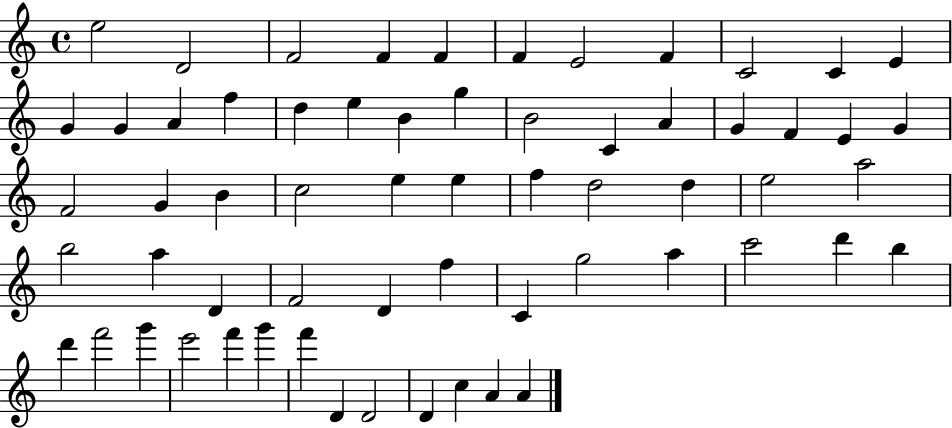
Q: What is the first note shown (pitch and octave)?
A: E5